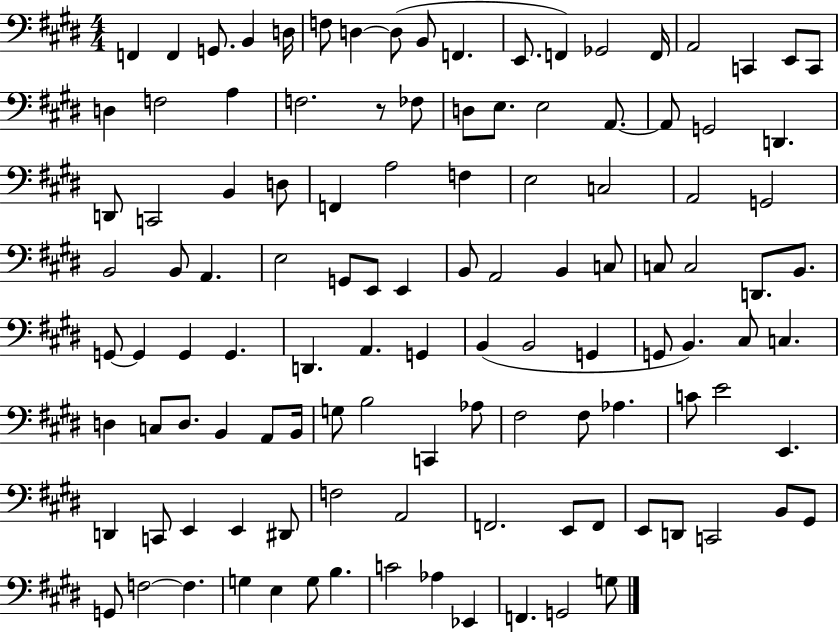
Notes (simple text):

F2/q F2/q G2/e. B2/q D3/s F3/e D3/q D3/e B2/e F2/q. E2/e. F2/q Gb2/h F2/s A2/h C2/q E2/e C2/e D3/q F3/h A3/q F3/h. R/e Fb3/e D3/e E3/e. E3/h A2/e. A2/e G2/h D2/q. D2/e C2/h B2/q D3/e F2/q A3/h F3/q E3/h C3/h A2/h G2/h B2/h B2/e A2/q. E3/h G2/e E2/e E2/q B2/e A2/h B2/q C3/e C3/e C3/h D2/e. B2/e. G2/e G2/q G2/q G2/q. D2/q. A2/q. G2/q B2/q B2/h G2/q G2/e B2/q. C#3/e C3/q. D3/q C3/e D3/e. B2/q A2/e B2/s G3/e B3/h C2/q Ab3/e F#3/h F#3/e Ab3/q. C4/e E4/h E2/q. D2/q C2/e E2/q E2/q D#2/e F3/h A2/h F2/h. E2/e F2/e E2/e D2/e C2/h B2/e G#2/e G2/e F3/h F3/q. G3/q E3/q G3/e B3/q. C4/h Ab3/q Eb2/q F2/q. G2/h G3/e